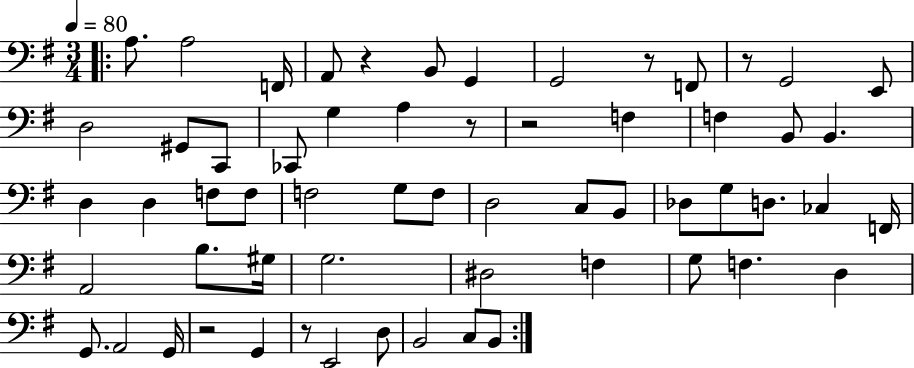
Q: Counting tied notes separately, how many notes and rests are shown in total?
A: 60